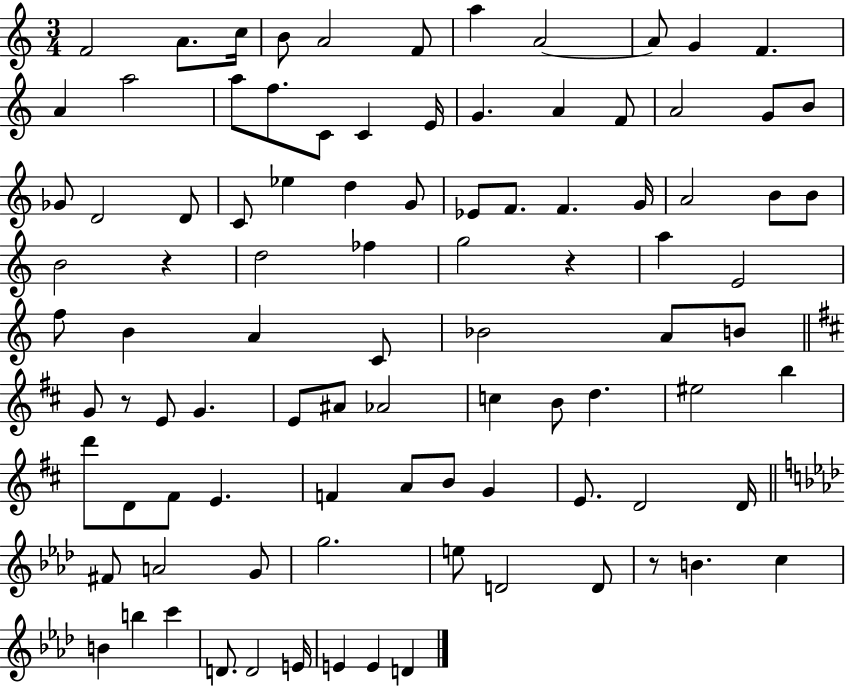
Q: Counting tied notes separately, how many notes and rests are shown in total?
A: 95